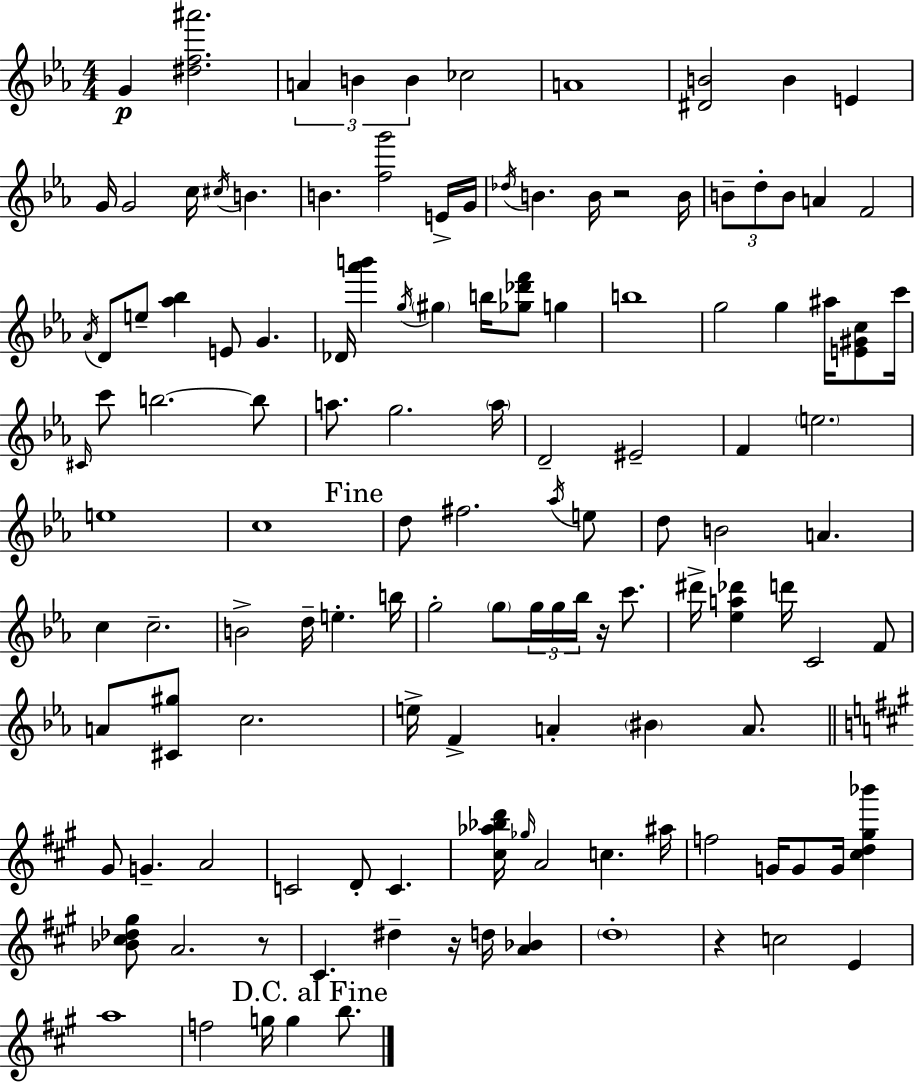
G4/q [D#5,F5,A#6]/h. 3(A4/q B4/q B4/q) Cb5/h A4/w [D#4,B4]/h B4/q E4/q G4/s G4/h C5/s {C#5/s} B4/q. B4/q. [F5,G6]/h E4/s G4/s {Db5/s} B4/q. B4/s R/h B4/s 3(B4/e D5/e B4/e) A4/q F4/h {Ab4/s} D4/e E5/e [Ab5,Bb5]/q E4/e G4/q. Db4/s [Ab6,B6]/q {G5/s} G#5/q B5/s [Gb5,Db6,F6]/e G5/q B5/w G5/h G5/q A#5/s [E4,G#4,C5]/e C6/s {C#4/s} C6/e B5/h. B5/e A5/e. G5/h. A5/s D4/h E#4/h F4/q E5/h. E5/w C5/w D5/e F#5/h. {Ab5/s} E5/e D5/e B4/h A4/q. C5/q C5/h. B4/h D5/s E5/q. B5/s G5/h G5/e 3(G5/s G5/s Bb5/s) R/s C6/e. D#6/s [Eb5,A5,Db6]/q D6/s C4/h F4/e A4/e [C#4,G#5]/e C5/h. E5/s F4/q A4/q B#4/q A4/e. G#4/e G4/q. A4/h C4/h D4/e C4/q. [C#5,Ab5,Bb5,D6]/s {Gb5/s} A4/h C5/q. A#5/s F5/h G4/s G4/e G4/s [C#5,D5,G#5,Bb6]/q [Bb4,C#5,Db5,G#5]/e A4/h. R/e C#4/q. D#5/q R/s D5/s [A4,Bb4]/q D5/w R/q C5/h E4/q A5/w F5/h G5/s G5/q B5/e.